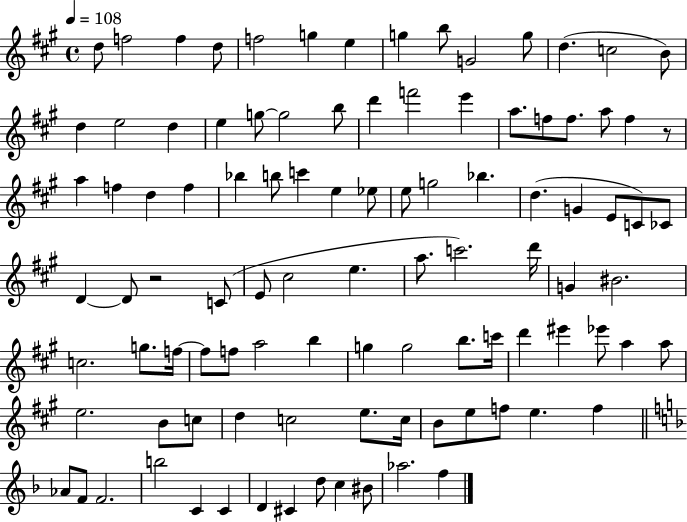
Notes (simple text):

D5/e F5/h F5/q D5/e F5/h G5/q E5/q G5/q B5/e G4/h G5/e D5/q. C5/h B4/e D5/q E5/h D5/q E5/q G5/e G5/h B5/e D6/q F6/h E6/q A5/e. F5/e F5/e. A5/e F5/q R/e A5/q F5/q D5/q F5/q Bb5/q B5/e C6/q E5/q Eb5/e E5/e G5/h Bb5/q. D5/q. G4/q E4/e C4/e Cb4/e D4/q D4/e R/h C4/e E4/e C#5/h E5/q. A5/e. C6/h. D6/s G4/q B#4/h. C5/h. G5/e. F5/s F5/e F5/e A5/h B5/q G5/q G5/h B5/e. C6/s D6/q E#6/q Eb6/e A5/q A5/e E5/h. B4/e C5/e D5/q C5/h E5/e. C5/s B4/e E5/e F5/e E5/q. F5/q Ab4/e F4/e F4/h. B5/h C4/q C4/q D4/q C#4/q D5/e C5/q B#4/e Ab5/h. F5/q